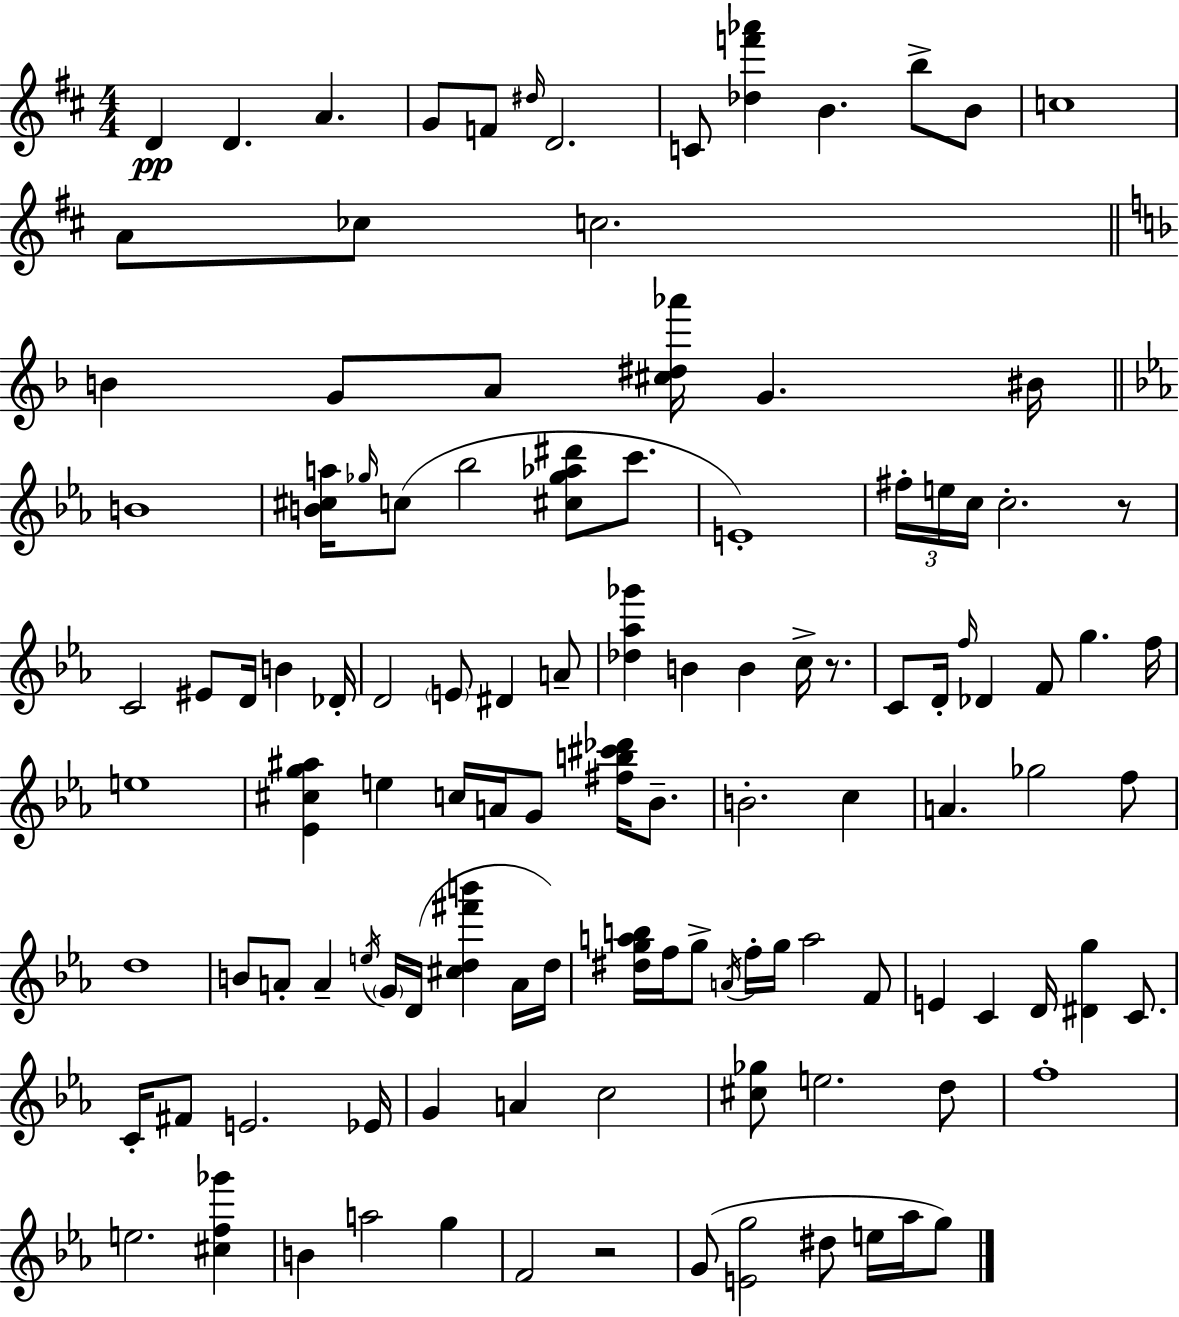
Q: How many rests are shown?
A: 3